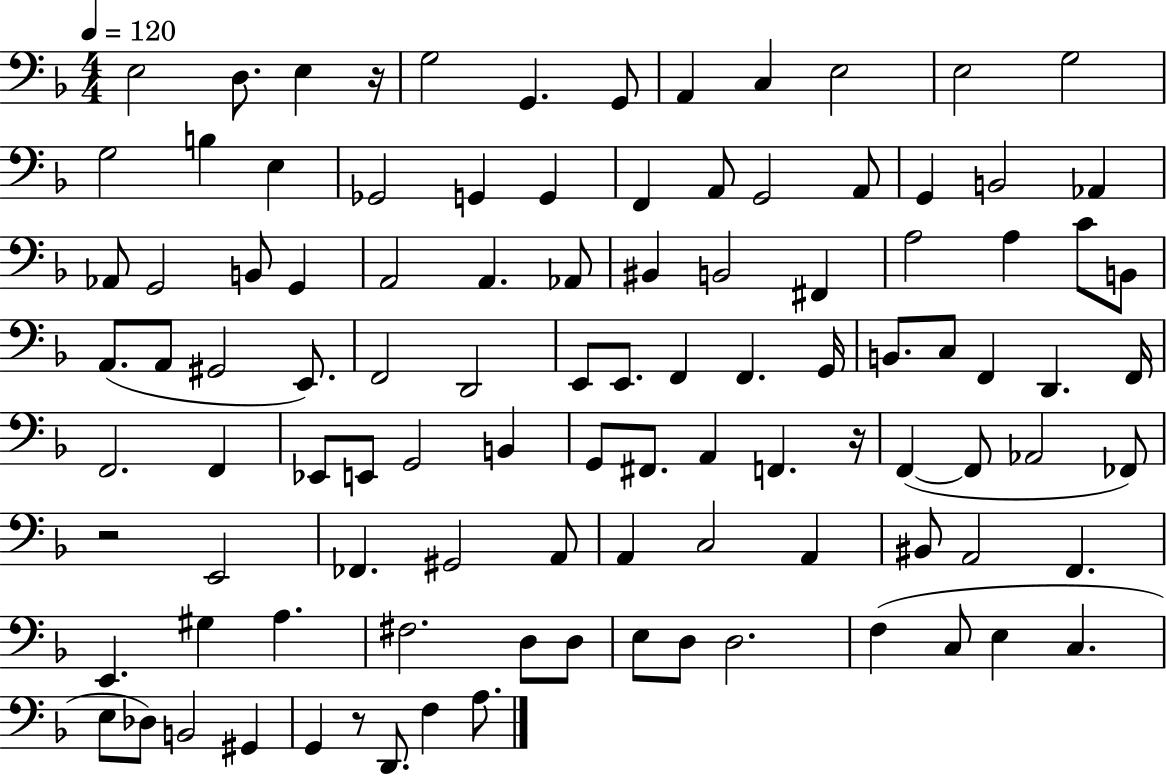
X:1
T:
M:4/4
L:1/8
Q:1/4=120
K:F clef=bass
E,4 D,3/2 E,2 z/2 | G,4 G,,3 G,, | A,,2 C,2 E,4 | E,4 G,4 |
G,4 =B,2 E,2 | _G,,4 =G,,2 =G,,2 | F,,2 A,, G,,4 A,, | G,,2 =B,,4 _A,,2 |
_A,, G,,4 =B,, G,,2 | A,,4 A,,3 _A,, | ^B,,2 =B,,4 ^F,,2 | A,4 A,2 C =B,, |
(A,,3/2 A,, ^G,,4 E,,3/2) | F,,4 D,,4 | E,, E,,3/2 F,,2 F,,3 G,,/2 | =B,,3/2 C, F,,2 D,,3 F,,/2 |
F,,6 F,,2 | _E,, =E,, G,,4 =B,,2 | G,, ^F,,3/2 A,,2 =F,,3 z/2 | (F,,2- F,, _A,,4 _F,,) |
z4 E,,4 | _F,,3 ^G,,4 A,, | A,,2 C,4 A,,2 | ^B,, A,,4 F,,3 |
E,,3 ^G,2 A,3 | ^F,6 D, D, | E, D, D,6 | (F,2 C, E,2 C,3 |
E, _D,) =B,,4 ^G,,2 | G,,2 z D,,3/2 F,2 A,3/2 |]